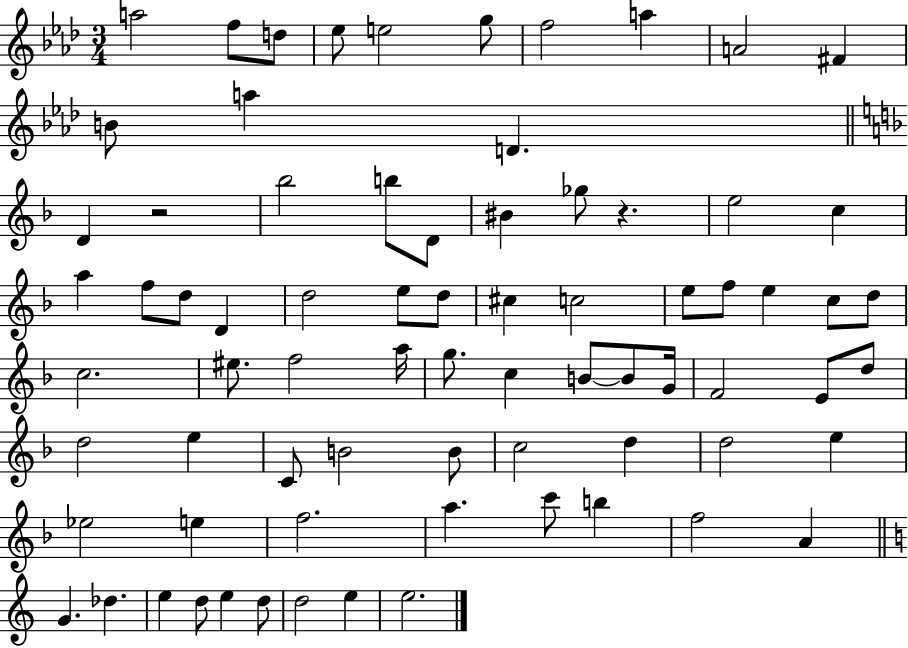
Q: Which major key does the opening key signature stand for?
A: Ab major